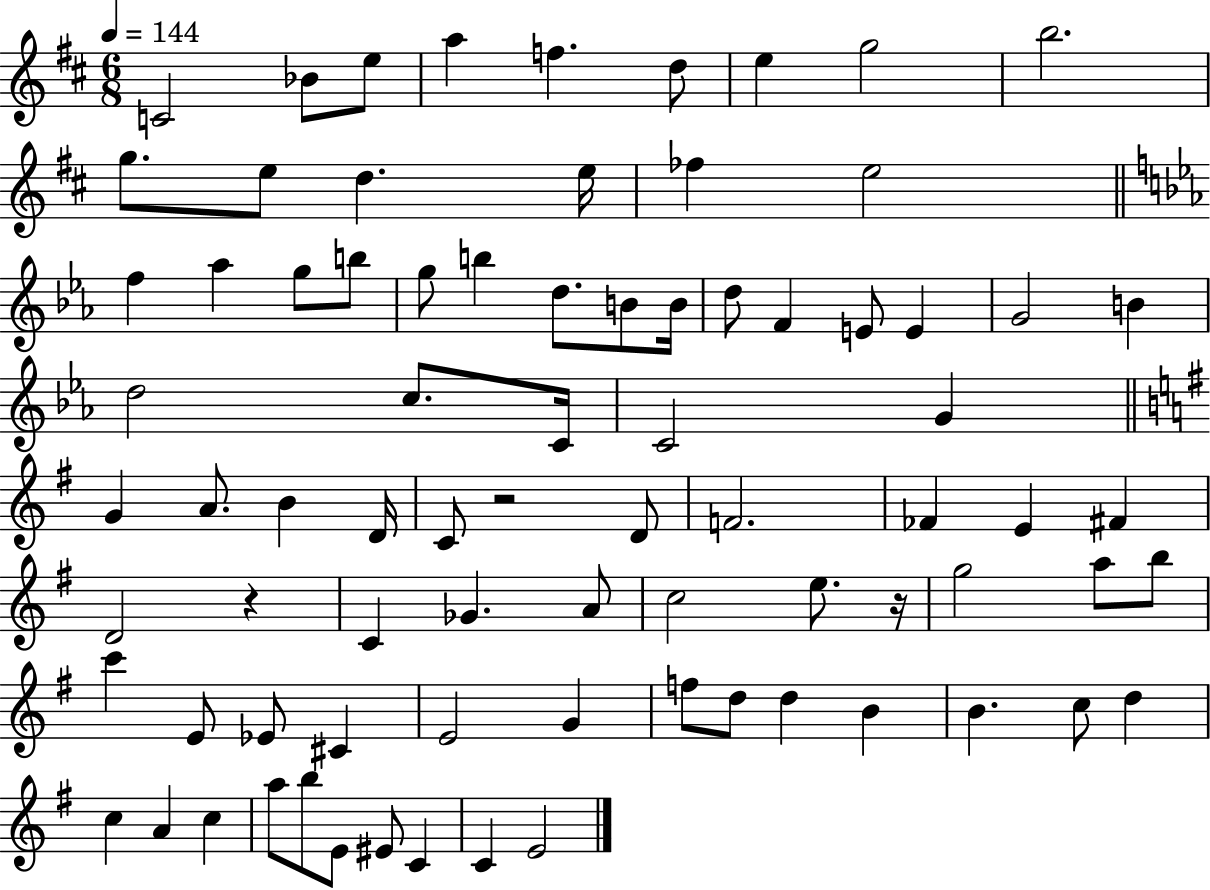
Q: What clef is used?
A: treble